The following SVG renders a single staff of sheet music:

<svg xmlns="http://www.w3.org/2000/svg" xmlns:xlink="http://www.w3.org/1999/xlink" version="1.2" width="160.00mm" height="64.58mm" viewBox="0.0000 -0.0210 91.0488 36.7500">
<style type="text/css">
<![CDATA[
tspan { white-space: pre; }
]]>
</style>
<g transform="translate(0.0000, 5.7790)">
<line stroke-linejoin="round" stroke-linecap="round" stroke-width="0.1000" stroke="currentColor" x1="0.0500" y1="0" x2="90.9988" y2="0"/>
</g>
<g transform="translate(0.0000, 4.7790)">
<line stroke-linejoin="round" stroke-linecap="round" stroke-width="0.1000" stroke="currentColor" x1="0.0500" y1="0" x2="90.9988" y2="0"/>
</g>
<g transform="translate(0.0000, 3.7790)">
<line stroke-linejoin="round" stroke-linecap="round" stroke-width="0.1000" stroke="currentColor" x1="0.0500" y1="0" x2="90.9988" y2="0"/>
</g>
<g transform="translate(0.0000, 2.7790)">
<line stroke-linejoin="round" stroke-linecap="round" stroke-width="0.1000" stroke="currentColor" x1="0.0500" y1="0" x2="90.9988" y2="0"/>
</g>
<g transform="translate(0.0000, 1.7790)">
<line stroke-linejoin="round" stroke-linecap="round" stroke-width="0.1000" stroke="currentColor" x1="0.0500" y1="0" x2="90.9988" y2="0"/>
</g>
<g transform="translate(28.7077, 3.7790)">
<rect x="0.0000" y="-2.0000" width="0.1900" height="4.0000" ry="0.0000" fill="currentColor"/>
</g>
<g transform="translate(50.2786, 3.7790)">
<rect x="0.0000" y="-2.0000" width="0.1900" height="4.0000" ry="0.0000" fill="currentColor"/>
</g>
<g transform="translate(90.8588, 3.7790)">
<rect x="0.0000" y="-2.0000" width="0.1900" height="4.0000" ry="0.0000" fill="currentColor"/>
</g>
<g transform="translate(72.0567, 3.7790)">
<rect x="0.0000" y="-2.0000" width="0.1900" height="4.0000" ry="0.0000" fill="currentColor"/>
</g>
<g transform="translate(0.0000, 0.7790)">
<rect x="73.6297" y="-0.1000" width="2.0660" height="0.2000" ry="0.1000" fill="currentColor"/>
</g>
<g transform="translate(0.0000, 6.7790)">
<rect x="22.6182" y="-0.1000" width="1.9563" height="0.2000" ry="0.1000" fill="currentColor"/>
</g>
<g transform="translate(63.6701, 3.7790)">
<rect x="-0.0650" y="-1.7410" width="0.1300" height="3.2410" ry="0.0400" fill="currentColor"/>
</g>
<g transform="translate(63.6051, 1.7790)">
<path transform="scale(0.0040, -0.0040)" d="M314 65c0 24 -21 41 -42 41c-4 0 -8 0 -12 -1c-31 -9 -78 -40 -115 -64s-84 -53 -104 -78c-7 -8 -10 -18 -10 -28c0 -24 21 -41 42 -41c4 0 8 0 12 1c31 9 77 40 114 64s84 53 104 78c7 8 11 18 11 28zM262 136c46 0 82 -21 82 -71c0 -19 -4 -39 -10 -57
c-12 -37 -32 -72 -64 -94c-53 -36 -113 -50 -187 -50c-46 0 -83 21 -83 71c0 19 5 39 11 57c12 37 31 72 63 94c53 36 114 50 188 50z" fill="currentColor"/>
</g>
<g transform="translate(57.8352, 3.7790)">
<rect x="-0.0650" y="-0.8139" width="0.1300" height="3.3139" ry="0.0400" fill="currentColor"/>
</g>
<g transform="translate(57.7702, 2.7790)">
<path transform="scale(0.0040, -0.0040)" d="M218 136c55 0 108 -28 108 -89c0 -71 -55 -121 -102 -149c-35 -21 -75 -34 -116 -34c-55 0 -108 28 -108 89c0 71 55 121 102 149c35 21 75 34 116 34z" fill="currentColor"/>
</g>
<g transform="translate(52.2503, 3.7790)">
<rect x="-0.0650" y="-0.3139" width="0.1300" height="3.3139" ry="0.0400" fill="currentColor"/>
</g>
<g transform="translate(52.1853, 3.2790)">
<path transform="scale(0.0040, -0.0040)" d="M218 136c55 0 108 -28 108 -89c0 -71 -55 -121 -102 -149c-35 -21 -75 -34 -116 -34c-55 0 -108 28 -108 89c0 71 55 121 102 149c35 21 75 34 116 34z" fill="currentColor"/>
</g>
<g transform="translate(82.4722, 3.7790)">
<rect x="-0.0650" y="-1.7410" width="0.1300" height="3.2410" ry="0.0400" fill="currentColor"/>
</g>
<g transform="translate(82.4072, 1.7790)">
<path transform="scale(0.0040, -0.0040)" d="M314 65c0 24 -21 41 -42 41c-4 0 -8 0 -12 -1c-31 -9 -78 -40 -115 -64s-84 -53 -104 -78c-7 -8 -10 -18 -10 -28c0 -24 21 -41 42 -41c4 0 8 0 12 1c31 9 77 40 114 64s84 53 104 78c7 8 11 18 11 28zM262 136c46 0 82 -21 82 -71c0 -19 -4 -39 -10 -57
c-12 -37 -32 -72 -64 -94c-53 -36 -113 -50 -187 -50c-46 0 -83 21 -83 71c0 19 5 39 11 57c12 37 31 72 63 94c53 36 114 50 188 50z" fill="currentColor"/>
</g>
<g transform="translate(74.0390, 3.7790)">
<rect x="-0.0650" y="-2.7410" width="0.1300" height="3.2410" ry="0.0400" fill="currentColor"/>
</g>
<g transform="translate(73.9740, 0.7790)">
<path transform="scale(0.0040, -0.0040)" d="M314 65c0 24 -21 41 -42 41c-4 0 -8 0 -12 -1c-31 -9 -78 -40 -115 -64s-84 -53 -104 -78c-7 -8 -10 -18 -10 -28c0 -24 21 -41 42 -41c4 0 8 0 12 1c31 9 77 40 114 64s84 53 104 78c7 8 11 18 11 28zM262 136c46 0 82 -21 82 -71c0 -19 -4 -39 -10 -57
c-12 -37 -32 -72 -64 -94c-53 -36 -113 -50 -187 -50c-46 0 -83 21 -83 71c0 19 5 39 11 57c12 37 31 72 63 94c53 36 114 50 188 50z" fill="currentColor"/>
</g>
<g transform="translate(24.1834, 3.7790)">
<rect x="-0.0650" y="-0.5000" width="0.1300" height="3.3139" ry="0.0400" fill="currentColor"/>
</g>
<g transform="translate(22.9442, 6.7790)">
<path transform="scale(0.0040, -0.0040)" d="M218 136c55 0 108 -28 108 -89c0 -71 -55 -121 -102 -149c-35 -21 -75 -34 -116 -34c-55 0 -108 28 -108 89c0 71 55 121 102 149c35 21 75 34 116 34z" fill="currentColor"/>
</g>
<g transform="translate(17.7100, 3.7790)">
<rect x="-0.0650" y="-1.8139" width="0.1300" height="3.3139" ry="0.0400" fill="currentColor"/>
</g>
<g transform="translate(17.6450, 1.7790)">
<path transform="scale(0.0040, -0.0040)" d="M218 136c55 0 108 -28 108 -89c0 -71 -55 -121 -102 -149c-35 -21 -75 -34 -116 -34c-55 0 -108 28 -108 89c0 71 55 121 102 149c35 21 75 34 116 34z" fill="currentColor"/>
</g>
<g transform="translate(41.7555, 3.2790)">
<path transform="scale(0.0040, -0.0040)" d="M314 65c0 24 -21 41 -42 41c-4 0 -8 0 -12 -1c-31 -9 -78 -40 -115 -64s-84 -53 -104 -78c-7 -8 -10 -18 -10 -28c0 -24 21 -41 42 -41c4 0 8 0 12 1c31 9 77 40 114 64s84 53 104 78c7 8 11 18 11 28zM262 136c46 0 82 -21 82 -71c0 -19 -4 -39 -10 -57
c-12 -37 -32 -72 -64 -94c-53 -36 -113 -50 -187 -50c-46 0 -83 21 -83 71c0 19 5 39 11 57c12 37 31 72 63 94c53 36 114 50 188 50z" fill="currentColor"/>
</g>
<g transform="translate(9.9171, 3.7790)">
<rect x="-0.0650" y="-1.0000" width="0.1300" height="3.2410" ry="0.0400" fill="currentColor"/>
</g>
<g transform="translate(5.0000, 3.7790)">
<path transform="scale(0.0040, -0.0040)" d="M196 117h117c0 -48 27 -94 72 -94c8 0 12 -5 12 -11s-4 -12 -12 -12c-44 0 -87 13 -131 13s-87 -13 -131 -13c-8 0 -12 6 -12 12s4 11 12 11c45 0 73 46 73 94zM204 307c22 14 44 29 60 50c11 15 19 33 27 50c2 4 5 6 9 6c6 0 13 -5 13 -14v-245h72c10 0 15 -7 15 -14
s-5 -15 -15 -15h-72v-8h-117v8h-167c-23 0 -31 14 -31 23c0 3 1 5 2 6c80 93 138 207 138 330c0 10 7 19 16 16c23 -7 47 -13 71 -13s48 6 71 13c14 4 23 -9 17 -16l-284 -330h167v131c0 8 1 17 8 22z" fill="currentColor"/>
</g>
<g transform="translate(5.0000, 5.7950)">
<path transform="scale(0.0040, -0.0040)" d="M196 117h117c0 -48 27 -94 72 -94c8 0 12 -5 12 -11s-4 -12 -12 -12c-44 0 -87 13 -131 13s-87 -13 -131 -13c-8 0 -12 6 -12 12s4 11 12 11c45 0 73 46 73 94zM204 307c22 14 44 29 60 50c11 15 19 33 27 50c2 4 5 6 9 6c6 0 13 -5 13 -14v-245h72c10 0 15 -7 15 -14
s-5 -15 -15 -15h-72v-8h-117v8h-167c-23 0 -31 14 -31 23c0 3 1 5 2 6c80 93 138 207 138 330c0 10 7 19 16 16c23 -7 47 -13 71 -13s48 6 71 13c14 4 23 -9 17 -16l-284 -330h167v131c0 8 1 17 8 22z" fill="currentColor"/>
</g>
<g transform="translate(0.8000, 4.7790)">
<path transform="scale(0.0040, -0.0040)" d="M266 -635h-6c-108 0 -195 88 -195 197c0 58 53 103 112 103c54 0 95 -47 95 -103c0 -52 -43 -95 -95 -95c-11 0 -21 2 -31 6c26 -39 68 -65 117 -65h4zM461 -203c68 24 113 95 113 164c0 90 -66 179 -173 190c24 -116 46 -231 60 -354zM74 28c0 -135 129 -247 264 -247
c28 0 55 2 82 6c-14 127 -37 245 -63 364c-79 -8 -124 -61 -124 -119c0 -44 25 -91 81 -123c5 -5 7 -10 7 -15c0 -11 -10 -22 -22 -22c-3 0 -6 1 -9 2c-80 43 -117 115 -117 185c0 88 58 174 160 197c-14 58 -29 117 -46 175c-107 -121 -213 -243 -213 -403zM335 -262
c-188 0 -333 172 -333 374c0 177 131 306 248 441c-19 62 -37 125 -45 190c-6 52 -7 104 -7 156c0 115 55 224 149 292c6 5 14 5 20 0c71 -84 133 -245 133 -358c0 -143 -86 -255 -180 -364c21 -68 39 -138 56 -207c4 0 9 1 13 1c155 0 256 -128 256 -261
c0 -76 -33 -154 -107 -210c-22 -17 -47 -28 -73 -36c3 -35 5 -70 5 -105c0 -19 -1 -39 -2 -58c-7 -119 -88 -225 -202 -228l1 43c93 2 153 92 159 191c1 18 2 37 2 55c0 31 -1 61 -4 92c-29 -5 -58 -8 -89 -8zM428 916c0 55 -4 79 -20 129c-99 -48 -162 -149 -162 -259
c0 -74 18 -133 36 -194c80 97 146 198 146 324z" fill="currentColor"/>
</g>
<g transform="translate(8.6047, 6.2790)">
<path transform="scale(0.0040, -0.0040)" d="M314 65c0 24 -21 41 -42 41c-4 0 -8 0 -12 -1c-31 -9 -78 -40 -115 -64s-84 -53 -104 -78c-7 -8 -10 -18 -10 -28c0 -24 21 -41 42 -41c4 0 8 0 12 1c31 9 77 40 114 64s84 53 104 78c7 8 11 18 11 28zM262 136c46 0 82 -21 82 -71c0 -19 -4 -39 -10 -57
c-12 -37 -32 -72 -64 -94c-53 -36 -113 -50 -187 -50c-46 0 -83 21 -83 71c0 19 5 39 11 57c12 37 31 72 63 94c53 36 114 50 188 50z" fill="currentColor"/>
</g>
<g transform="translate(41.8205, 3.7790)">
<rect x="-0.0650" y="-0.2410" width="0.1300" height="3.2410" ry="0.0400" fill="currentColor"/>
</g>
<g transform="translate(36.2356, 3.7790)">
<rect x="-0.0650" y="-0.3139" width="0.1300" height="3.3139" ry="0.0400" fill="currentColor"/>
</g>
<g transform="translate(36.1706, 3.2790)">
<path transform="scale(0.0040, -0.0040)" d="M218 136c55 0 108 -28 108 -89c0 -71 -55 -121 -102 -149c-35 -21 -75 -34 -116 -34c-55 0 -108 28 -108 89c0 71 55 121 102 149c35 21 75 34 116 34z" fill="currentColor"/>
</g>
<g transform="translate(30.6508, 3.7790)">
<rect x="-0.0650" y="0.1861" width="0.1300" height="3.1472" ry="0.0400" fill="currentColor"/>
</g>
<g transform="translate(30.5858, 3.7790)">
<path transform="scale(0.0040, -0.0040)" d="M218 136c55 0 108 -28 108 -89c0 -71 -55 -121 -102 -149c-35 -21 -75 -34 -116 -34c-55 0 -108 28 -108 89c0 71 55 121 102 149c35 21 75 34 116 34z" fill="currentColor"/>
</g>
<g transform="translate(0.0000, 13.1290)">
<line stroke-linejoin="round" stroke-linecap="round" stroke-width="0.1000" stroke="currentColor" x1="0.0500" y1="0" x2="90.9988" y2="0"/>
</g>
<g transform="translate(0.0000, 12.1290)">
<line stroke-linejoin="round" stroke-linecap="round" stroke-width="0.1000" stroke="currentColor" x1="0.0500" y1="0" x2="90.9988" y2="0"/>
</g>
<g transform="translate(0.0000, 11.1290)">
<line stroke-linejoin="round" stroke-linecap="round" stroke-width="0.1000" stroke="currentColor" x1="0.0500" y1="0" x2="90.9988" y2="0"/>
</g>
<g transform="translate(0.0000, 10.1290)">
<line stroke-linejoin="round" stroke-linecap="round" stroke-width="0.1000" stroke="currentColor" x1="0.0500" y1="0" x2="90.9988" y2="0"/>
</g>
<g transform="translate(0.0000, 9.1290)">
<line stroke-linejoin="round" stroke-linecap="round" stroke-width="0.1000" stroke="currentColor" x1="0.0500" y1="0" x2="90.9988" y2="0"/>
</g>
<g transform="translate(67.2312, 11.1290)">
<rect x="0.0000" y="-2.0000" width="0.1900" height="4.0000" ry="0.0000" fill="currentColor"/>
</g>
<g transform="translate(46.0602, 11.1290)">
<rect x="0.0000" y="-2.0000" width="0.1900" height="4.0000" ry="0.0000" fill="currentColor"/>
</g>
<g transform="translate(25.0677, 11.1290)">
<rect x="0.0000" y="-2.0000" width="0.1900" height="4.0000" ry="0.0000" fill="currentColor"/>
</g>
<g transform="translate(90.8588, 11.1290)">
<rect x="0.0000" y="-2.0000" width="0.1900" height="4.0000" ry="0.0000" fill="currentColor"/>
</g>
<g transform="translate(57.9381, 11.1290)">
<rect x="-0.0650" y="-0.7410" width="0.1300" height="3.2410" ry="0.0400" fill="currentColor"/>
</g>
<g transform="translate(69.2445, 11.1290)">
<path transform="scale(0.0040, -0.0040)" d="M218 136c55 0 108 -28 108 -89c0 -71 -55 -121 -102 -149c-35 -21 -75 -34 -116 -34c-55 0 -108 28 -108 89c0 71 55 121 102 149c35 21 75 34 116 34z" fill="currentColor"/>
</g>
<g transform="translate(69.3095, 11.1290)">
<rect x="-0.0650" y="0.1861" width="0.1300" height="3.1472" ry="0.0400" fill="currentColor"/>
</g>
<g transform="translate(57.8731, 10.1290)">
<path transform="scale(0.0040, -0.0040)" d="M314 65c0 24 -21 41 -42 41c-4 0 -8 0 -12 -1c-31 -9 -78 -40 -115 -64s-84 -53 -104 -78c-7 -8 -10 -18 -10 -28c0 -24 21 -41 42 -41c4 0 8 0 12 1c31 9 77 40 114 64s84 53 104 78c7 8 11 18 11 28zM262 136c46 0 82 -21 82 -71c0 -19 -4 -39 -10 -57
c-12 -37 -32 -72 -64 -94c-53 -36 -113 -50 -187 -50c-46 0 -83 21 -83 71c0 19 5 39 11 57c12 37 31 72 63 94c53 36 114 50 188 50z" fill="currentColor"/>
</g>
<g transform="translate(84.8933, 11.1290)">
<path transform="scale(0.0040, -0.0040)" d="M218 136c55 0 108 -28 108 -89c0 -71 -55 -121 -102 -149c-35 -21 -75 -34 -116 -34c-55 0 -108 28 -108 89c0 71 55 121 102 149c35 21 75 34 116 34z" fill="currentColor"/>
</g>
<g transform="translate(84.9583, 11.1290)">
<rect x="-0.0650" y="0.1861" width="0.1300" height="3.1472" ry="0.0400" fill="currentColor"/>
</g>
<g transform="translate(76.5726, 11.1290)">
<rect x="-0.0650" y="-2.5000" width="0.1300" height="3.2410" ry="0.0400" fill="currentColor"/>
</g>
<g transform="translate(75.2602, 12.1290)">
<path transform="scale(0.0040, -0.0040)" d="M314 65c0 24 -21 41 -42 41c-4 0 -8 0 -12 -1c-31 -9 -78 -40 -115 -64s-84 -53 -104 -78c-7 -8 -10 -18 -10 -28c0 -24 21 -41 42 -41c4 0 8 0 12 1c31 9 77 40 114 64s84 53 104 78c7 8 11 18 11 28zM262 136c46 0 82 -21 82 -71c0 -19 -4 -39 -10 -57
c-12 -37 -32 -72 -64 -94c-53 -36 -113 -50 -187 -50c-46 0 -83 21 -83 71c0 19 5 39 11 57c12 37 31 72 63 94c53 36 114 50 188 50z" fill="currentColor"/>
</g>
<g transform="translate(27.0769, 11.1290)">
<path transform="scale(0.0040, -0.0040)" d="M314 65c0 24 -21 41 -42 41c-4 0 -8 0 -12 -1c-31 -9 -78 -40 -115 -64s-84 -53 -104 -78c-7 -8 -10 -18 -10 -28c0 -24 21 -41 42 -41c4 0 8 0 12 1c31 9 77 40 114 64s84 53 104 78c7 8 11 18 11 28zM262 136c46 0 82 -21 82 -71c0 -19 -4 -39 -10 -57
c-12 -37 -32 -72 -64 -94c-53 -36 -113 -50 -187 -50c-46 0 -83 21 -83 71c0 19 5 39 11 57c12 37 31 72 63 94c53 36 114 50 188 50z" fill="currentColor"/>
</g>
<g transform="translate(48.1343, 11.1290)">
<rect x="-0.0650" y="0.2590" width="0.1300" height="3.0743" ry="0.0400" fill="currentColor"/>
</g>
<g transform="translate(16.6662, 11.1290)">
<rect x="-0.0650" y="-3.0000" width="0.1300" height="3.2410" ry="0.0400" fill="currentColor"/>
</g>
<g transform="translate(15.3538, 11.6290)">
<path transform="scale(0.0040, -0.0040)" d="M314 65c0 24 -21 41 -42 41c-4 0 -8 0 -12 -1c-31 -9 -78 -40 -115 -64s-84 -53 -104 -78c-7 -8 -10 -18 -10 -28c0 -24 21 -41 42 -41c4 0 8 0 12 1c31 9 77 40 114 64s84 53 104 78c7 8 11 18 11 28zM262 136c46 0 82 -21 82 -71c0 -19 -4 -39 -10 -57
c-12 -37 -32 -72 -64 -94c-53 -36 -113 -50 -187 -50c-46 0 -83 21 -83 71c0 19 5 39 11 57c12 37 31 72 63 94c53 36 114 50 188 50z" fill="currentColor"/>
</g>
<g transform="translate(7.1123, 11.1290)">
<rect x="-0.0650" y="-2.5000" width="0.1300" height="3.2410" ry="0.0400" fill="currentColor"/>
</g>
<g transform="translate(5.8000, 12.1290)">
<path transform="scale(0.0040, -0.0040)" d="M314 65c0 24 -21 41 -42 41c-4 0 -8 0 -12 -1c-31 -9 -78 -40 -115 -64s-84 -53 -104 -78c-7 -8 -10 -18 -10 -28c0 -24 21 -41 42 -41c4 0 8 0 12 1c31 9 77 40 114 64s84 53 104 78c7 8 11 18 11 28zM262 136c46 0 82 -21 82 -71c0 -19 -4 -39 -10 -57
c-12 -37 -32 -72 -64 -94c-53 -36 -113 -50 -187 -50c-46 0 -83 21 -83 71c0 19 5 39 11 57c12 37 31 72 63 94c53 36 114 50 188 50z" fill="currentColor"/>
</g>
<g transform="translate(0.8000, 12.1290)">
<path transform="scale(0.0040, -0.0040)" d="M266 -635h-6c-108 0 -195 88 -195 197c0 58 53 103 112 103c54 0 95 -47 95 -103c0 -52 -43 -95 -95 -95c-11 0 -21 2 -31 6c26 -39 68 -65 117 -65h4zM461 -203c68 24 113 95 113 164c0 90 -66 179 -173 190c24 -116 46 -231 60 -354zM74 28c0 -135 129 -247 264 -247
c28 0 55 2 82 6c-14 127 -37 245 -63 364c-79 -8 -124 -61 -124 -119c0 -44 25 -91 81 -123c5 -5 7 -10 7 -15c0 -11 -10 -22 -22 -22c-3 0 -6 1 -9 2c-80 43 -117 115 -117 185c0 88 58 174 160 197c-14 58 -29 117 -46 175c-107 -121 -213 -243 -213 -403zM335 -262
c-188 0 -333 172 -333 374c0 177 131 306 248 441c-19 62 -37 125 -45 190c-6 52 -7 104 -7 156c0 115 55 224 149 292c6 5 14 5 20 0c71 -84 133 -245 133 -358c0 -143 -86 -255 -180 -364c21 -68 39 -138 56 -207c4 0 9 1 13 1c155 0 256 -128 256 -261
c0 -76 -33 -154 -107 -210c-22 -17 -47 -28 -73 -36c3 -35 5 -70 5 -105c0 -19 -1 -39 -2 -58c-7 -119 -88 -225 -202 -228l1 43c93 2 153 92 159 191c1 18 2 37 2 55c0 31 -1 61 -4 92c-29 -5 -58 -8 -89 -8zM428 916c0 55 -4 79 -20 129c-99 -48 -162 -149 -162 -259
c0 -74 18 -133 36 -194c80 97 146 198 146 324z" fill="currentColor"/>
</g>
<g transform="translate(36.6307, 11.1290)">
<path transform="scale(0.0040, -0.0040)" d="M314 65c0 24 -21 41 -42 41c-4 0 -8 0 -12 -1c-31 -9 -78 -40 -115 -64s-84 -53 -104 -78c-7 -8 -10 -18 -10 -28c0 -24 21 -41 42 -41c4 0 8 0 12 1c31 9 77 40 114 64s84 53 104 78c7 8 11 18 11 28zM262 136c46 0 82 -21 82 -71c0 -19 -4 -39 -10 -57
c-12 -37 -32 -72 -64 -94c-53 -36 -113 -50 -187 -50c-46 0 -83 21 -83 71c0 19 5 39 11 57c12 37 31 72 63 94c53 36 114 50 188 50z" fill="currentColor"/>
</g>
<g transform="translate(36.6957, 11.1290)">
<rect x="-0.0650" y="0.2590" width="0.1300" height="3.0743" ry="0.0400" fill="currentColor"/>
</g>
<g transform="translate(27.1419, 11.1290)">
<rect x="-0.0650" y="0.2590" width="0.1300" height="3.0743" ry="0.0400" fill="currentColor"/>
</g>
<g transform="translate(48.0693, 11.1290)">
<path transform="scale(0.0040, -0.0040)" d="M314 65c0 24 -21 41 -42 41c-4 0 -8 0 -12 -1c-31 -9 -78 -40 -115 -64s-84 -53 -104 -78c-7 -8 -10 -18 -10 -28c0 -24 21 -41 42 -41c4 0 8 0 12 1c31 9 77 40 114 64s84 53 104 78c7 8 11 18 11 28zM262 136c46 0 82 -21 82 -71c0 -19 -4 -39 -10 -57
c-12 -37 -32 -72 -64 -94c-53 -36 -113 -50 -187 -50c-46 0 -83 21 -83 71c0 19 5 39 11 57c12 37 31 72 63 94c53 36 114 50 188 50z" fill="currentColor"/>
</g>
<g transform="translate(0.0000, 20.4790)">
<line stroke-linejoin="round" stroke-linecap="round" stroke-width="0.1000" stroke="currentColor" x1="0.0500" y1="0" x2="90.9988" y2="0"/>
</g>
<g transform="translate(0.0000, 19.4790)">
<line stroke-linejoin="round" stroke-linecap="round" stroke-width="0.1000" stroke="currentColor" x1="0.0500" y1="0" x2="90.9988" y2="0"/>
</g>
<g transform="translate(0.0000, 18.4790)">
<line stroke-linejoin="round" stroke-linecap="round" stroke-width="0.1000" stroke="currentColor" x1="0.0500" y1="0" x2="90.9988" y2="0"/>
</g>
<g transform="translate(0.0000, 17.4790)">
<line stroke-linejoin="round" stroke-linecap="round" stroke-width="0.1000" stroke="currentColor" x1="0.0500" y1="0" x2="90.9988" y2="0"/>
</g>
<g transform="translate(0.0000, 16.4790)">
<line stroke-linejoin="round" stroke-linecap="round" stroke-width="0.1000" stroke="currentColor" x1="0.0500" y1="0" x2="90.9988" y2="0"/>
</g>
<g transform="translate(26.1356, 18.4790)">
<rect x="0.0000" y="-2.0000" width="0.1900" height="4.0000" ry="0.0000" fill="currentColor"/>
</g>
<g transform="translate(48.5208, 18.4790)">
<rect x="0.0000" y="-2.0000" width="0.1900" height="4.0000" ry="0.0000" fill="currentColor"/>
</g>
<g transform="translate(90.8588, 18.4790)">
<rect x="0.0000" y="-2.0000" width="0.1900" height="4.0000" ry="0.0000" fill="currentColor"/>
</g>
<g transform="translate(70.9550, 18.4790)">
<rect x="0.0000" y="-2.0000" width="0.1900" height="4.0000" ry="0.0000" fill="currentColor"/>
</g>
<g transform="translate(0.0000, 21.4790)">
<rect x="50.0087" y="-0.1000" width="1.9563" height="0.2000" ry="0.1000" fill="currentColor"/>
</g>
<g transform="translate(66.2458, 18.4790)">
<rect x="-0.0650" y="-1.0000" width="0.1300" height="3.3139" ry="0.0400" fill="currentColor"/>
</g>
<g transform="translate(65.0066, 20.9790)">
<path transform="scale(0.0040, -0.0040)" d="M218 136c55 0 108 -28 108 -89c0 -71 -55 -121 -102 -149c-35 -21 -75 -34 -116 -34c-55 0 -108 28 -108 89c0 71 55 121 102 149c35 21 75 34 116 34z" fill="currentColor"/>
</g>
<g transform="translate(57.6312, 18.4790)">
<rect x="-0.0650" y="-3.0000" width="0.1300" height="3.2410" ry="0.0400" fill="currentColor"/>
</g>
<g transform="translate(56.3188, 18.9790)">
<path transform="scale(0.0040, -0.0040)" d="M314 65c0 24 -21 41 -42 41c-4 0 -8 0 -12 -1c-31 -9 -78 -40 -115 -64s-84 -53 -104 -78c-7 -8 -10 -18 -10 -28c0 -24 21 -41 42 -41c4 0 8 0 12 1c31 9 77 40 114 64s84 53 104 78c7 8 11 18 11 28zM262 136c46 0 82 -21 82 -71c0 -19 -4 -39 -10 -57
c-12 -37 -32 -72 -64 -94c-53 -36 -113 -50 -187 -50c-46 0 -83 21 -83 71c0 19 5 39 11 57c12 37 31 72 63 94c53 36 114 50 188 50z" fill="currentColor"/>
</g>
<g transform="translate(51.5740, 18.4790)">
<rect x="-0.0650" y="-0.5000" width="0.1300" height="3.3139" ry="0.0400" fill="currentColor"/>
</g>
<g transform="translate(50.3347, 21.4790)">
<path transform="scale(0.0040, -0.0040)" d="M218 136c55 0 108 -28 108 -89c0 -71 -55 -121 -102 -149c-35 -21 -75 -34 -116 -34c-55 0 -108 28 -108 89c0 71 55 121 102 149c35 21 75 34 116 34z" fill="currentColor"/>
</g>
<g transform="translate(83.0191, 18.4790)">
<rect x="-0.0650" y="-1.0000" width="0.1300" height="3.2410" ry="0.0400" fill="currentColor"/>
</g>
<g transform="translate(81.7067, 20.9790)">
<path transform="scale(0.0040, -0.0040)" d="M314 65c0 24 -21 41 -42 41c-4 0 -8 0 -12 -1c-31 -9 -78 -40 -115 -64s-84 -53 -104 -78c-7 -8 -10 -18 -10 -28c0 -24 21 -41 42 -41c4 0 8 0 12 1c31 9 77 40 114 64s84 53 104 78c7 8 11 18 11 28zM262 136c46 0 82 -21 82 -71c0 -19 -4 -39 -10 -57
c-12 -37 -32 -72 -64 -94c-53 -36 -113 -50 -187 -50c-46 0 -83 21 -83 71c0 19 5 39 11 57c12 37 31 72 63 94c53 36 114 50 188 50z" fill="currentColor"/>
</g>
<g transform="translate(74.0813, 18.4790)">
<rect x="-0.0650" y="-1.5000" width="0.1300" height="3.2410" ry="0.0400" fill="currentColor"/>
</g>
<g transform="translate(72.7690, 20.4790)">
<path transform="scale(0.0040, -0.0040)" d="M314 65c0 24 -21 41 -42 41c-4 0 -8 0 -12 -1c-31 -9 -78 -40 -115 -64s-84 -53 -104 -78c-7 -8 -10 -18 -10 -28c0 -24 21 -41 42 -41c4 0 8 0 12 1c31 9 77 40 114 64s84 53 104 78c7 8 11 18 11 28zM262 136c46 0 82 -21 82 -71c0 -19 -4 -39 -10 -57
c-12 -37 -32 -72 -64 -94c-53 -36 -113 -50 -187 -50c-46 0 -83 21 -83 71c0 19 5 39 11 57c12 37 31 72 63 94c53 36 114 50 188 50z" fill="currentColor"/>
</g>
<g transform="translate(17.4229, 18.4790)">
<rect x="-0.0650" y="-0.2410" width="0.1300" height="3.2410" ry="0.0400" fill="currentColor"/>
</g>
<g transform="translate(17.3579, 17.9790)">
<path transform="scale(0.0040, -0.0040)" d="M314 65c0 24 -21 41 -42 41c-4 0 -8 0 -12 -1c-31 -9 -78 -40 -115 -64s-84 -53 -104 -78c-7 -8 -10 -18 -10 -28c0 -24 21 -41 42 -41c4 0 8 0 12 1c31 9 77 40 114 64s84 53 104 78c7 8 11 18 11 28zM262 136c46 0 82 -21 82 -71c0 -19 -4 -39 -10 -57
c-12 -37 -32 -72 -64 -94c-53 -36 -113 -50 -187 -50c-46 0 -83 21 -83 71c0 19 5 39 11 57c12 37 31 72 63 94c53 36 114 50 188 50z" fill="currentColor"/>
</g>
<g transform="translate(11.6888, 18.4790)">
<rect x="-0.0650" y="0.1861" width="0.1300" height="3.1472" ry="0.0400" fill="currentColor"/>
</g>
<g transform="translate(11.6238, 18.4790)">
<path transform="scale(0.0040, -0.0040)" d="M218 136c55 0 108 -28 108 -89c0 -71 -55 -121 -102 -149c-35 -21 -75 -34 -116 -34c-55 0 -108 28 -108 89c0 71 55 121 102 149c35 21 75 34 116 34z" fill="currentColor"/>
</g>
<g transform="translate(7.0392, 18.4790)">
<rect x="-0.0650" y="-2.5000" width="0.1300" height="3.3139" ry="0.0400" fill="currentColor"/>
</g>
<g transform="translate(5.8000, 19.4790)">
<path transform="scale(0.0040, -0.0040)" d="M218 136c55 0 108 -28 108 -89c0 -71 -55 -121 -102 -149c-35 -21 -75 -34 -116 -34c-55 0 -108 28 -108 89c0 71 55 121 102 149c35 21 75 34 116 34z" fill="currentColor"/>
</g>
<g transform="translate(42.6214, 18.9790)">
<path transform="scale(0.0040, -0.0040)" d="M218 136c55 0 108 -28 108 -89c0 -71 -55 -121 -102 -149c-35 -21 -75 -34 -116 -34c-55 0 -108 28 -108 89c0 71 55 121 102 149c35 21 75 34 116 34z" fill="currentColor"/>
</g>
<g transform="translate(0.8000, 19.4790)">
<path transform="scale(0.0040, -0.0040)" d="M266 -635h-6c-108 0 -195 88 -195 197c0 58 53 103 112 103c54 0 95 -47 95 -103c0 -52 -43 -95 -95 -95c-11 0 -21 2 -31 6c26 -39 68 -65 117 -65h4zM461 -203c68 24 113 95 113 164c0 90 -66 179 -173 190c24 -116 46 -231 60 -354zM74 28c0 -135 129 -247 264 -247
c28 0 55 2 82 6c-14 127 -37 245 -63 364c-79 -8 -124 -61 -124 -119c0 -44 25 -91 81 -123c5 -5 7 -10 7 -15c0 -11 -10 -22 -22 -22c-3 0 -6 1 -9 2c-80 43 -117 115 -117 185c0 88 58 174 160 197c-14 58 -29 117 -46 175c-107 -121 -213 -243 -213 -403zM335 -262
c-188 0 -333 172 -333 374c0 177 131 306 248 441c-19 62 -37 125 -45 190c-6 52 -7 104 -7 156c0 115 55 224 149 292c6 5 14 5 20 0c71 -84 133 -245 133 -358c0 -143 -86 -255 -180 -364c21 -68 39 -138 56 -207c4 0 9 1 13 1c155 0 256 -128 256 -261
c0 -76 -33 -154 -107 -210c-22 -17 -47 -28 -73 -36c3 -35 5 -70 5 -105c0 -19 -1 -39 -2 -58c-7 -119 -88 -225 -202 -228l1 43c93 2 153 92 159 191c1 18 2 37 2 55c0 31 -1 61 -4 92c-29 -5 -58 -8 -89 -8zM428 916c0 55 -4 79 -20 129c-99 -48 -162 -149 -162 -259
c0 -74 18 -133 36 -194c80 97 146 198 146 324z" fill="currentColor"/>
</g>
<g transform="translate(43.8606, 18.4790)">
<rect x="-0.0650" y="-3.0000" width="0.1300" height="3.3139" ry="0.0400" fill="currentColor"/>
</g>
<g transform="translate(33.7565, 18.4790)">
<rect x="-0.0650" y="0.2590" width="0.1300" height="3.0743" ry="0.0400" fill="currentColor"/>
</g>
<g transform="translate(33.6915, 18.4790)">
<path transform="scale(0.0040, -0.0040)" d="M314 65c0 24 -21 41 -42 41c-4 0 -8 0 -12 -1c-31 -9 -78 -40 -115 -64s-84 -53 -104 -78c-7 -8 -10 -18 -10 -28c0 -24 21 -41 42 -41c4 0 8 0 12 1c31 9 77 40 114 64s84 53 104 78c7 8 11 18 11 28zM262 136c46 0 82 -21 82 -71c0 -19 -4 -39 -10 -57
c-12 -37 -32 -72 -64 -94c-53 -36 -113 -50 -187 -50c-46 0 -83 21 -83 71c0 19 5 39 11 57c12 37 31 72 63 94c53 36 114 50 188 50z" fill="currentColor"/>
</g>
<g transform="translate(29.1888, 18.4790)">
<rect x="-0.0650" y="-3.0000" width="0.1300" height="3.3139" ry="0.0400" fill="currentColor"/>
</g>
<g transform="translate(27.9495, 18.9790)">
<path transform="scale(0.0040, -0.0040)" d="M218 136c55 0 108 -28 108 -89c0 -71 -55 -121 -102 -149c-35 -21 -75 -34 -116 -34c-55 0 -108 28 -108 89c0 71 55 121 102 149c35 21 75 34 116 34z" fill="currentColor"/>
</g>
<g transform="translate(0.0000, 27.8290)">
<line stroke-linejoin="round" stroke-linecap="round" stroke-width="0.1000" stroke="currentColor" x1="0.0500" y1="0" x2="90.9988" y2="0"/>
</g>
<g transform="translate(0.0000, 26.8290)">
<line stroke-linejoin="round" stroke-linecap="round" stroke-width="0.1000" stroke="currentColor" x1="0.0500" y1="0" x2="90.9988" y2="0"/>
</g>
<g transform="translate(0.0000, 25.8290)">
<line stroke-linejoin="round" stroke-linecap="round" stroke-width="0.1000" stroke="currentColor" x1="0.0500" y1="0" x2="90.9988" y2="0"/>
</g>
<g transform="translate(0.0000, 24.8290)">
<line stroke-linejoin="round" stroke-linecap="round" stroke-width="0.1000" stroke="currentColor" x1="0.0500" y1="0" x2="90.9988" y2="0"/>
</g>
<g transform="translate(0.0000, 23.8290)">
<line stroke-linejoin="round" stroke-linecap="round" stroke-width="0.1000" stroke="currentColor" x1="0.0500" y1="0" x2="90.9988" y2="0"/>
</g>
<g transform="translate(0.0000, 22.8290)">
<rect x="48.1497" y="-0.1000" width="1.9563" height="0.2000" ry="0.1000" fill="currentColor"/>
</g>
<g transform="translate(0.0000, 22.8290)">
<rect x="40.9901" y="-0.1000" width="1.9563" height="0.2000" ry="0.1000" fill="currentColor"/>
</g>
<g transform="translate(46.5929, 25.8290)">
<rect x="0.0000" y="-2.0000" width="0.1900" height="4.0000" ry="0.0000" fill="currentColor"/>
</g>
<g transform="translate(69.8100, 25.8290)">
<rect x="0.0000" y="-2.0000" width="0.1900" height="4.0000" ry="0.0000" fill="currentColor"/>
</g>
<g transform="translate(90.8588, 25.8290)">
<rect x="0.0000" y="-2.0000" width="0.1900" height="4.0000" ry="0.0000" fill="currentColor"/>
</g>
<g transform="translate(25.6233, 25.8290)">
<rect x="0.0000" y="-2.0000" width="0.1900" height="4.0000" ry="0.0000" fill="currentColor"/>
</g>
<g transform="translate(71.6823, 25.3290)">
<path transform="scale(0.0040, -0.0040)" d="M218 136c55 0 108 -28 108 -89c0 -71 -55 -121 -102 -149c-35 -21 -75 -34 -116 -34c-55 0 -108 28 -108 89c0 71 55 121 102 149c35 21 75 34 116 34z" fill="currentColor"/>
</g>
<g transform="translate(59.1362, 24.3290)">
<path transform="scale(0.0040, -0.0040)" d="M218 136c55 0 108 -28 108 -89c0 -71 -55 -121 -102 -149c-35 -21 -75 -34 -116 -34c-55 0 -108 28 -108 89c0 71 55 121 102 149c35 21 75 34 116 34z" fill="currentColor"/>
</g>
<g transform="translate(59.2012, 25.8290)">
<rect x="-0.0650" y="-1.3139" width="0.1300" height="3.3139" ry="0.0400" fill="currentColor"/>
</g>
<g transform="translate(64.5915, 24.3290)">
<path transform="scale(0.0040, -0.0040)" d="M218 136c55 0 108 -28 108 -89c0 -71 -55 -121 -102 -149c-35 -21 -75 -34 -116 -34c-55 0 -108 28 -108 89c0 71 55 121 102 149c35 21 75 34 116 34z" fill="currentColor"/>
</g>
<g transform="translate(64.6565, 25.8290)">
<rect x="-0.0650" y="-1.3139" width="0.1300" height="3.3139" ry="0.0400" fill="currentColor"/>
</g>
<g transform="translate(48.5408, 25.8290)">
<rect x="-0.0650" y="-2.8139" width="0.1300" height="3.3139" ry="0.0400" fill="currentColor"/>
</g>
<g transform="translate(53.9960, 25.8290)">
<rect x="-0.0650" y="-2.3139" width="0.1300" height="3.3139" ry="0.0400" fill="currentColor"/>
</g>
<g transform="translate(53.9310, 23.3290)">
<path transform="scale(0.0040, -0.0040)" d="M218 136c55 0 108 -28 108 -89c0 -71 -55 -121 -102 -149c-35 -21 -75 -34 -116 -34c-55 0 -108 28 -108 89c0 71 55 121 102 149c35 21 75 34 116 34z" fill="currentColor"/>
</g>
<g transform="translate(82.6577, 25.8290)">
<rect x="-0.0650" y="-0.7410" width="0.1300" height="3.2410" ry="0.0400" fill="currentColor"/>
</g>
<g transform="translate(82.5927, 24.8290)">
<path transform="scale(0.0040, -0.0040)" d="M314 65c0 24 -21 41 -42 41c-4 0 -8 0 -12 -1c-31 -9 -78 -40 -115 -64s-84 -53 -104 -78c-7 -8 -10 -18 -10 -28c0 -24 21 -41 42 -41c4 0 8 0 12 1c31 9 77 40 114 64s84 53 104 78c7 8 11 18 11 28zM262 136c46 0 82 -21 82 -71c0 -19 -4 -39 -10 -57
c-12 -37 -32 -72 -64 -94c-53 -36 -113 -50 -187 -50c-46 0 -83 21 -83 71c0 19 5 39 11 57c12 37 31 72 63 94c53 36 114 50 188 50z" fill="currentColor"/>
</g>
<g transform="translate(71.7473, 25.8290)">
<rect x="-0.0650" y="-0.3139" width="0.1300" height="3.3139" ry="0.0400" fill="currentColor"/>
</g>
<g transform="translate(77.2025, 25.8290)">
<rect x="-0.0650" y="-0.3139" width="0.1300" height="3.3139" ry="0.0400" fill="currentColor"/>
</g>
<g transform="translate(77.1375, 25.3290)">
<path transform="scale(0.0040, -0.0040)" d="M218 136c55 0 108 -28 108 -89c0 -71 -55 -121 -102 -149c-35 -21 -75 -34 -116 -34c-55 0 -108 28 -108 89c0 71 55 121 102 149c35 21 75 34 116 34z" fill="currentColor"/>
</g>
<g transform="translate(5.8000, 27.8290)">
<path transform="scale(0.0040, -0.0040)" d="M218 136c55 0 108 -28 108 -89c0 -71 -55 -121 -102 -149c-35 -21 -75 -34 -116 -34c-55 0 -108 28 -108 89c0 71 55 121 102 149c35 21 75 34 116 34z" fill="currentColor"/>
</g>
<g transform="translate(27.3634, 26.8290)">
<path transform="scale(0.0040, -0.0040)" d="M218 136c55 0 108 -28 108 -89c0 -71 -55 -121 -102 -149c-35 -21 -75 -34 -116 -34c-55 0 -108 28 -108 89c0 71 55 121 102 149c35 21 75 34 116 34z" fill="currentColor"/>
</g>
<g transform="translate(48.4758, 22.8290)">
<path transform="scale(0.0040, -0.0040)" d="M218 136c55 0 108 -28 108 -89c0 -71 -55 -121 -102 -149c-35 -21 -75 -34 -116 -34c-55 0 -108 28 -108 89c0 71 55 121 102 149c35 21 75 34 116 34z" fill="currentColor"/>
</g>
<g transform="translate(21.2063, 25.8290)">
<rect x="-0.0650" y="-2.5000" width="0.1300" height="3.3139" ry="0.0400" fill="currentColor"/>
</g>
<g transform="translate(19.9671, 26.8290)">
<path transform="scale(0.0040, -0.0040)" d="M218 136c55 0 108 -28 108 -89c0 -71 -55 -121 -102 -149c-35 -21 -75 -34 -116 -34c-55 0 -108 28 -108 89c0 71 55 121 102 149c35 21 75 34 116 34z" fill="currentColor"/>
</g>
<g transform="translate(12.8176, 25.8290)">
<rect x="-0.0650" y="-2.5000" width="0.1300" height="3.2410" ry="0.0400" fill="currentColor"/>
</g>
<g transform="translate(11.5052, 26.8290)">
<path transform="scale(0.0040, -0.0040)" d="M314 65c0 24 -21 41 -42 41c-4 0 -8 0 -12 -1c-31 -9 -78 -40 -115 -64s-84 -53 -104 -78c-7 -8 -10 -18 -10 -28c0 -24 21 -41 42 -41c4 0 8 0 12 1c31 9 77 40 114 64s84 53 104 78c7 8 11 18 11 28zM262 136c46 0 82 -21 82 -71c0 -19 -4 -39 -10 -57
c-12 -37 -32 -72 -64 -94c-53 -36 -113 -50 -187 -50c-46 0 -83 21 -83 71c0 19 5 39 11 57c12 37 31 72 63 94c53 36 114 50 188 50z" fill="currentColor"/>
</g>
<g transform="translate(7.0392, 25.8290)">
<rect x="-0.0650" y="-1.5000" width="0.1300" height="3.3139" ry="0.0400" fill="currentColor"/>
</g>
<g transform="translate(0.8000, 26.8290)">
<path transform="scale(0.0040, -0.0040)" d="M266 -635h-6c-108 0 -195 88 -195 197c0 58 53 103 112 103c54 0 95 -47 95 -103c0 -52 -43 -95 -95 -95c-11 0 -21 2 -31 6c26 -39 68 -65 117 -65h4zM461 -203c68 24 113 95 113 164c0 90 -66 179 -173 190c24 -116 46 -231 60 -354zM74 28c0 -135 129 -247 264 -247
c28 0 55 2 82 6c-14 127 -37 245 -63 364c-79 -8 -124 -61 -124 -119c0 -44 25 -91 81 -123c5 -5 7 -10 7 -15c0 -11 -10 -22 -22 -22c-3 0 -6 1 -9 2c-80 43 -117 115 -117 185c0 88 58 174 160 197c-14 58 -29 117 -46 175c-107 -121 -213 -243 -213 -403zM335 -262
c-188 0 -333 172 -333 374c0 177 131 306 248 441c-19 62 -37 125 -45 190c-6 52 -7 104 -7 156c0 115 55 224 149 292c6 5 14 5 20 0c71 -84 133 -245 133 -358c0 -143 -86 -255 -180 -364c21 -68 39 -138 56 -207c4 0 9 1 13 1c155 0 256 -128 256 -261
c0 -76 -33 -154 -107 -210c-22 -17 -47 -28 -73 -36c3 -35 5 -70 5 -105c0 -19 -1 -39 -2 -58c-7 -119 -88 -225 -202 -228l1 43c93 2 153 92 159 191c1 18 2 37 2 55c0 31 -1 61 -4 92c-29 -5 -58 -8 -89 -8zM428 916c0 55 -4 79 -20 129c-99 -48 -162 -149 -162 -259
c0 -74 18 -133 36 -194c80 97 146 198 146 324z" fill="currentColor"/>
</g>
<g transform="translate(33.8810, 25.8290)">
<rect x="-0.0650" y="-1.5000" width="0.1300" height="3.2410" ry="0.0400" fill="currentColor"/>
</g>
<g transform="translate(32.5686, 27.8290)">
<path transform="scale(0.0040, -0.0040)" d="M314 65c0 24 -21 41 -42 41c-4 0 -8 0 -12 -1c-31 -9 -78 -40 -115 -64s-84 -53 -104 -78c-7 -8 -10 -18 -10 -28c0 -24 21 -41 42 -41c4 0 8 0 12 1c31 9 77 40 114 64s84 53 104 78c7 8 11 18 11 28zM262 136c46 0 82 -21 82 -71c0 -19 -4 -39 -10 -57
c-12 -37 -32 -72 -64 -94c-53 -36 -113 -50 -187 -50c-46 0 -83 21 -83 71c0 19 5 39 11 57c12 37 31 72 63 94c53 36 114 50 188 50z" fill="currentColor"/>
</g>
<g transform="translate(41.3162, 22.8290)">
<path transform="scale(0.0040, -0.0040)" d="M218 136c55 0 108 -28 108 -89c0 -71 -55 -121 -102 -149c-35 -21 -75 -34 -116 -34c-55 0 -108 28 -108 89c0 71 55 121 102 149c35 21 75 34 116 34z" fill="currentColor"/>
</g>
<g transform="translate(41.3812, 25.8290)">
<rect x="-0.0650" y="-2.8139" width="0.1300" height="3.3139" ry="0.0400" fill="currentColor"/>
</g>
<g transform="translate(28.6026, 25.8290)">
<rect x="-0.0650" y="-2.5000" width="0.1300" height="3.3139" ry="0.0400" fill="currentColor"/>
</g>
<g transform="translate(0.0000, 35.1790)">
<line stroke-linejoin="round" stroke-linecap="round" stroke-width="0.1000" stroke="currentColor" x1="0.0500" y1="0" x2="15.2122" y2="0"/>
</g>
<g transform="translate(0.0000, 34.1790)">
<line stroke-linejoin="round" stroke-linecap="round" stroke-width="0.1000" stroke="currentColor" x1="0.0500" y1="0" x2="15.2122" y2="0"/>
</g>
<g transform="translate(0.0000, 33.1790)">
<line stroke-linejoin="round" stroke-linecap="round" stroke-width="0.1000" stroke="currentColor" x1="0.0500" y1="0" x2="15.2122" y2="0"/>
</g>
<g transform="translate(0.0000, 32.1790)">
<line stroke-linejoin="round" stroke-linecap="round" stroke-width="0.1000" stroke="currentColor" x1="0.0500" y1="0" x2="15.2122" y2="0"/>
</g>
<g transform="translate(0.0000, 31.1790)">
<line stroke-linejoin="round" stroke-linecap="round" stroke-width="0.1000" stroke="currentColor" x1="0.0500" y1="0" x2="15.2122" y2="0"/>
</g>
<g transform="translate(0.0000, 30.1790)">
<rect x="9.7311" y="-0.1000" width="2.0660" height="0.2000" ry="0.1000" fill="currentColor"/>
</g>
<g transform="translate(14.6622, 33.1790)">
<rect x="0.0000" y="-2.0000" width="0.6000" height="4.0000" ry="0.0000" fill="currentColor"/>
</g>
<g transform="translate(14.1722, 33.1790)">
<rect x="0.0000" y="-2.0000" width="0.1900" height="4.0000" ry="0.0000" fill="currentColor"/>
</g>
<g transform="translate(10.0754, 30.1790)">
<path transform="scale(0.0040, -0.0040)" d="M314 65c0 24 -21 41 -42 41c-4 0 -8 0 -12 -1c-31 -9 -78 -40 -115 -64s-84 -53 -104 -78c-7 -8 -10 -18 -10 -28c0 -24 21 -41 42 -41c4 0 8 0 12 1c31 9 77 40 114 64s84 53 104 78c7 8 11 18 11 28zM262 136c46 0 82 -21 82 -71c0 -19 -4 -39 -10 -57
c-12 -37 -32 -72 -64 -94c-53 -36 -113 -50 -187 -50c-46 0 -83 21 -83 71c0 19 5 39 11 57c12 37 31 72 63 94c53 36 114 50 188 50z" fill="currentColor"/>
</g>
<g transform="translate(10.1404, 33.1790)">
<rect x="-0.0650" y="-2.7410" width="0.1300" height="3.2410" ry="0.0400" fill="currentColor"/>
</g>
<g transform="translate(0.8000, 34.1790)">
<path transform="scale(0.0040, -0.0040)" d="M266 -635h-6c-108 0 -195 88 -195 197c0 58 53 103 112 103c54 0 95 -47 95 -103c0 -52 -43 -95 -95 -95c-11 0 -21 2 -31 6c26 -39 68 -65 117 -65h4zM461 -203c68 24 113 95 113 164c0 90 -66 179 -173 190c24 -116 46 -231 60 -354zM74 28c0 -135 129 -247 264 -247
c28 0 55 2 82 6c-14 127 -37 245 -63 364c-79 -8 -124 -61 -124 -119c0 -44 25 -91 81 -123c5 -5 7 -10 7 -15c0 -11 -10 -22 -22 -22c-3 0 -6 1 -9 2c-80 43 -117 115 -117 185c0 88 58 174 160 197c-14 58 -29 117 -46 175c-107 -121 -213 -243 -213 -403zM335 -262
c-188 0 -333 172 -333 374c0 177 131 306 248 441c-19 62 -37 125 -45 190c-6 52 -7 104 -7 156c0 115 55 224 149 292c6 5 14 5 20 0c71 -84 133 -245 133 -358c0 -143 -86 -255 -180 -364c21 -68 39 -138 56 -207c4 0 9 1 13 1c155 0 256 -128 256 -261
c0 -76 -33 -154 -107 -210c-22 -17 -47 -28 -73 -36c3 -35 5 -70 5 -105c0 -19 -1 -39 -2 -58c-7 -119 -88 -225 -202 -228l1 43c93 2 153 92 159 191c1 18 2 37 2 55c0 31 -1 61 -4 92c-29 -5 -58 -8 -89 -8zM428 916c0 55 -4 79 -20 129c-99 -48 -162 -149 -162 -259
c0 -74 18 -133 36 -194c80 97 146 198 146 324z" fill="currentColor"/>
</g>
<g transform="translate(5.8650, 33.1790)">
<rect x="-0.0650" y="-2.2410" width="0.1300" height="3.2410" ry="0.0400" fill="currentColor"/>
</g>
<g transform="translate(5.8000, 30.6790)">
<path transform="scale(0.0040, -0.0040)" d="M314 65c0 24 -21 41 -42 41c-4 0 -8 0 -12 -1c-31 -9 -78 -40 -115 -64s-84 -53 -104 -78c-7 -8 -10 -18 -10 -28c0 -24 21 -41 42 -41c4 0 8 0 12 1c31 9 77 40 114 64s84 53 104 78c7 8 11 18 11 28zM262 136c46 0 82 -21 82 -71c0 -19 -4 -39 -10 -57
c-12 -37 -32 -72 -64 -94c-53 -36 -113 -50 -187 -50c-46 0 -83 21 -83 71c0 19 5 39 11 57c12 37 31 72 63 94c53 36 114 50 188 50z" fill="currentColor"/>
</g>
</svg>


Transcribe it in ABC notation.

X:1
T:
M:4/4
L:1/8
K:C
D4 f2 C2 | B2 c2 c4 | c2 d2 f4 | a4 f4 |
G4 A4 | B4 B4 | B4 d4 | B2 G4 B2 |
G2 B2 c4 | A2 B4 A2 | C2 A4 D2 | E4 D4 |
E2 G4 G2 | G2 E4 a2 | a2 g2 e2 e2 | c2 c2 d4 |
g4 a4 |]